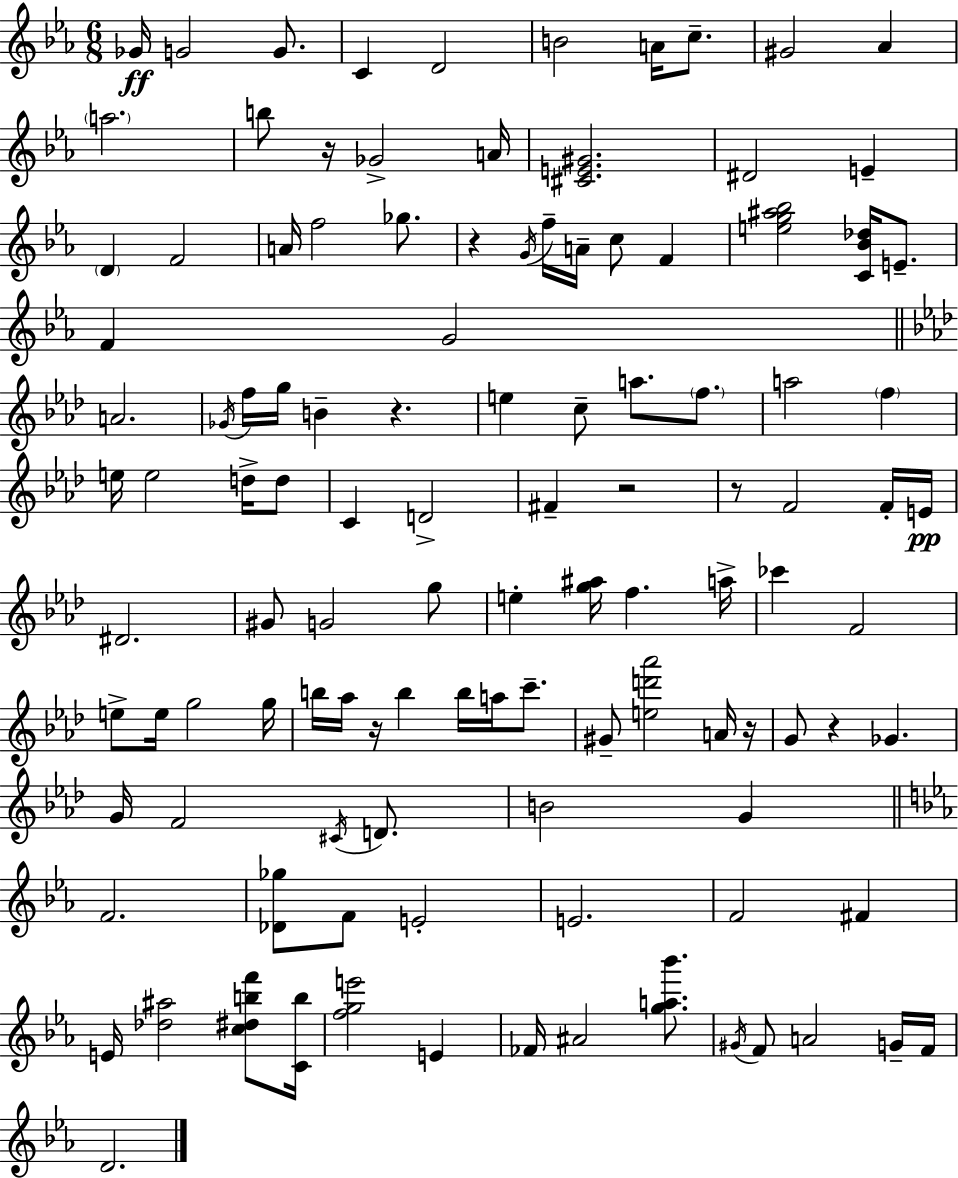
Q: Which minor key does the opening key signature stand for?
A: C minor